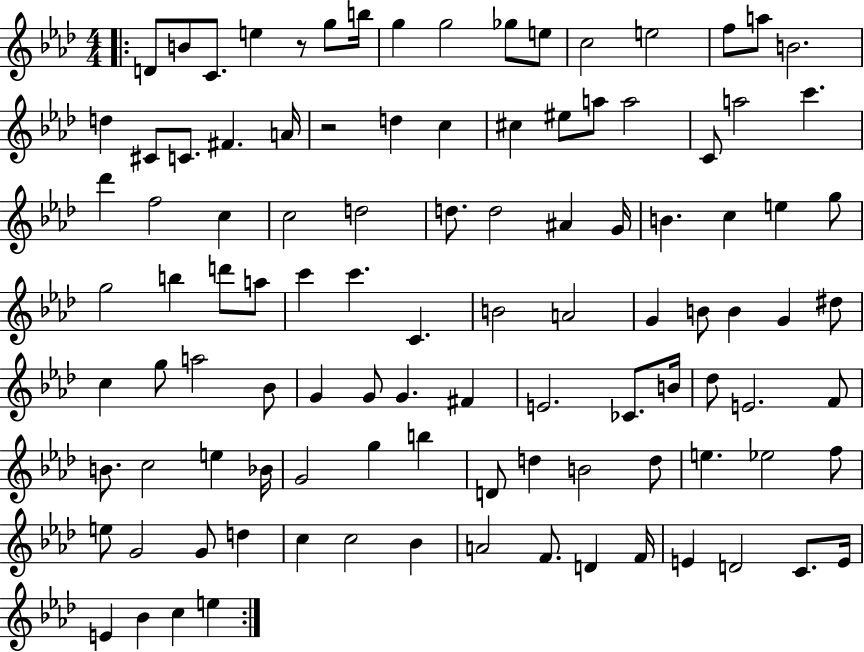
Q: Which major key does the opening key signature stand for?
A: Ab major